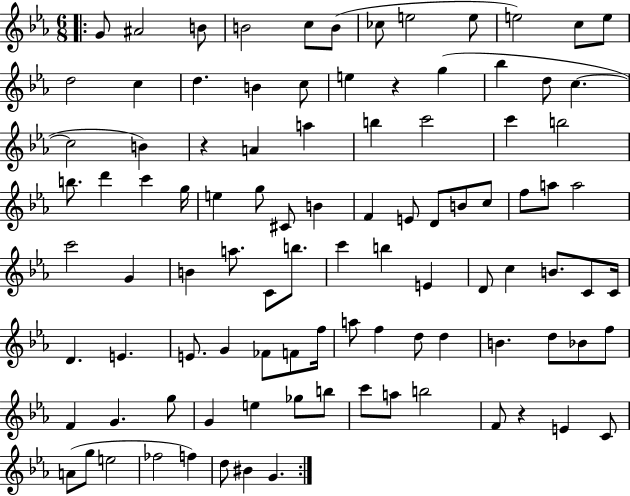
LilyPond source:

{
  \clef treble
  \numericTimeSignature
  \time 6/8
  \key ees \major
  \repeat volta 2 { \bar ".|:" g'8 ais'2 b'8 | b'2 c''8 b'8( | ces''8 e''2 e''8 | e''2) c''8 e''8 | \break d''2 c''4 | d''4. b'4 c''8 | e''4 r4 g''4( | bes''4 d''8 c''4.~ | \break c''2 b'4) | r4 a'4 a''4 | b''4 c'''2 | c'''4 b''2 | \break b''8. d'''4 c'''4 g''16 | e''4 g''8 cis'8 b'4 | f'4 e'8 d'8 b'8 c''8 | f''8 a''8 a''2 | \break c'''2 g'4 | b'4 a''8. c'8 b''8. | c'''4 b''4 e'4 | d'8 c''4 b'8. c'8 c'16 | \break d'4. e'4. | e'8. g'4 fes'8 f'8 f''16 | a''8 f''4 d''8 d''4 | b'4. d''8 bes'8 f''8 | \break f'4 g'4. g''8 | g'4 e''4 ges''8 b''8 | c'''8 a''8 b''2 | f'8 r4 e'4 c'8 | \break a'8( g''8 e''2 | fes''2 f''4) | d''8 bis'4 g'4. | }
}